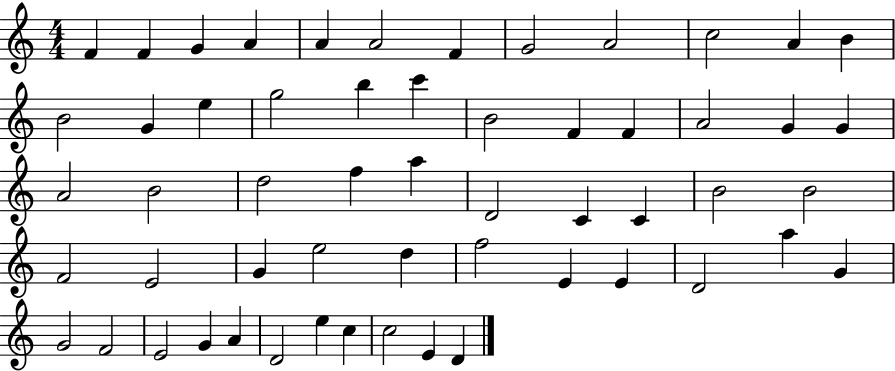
F4/q F4/q G4/q A4/q A4/q A4/h F4/q G4/h A4/h C5/h A4/q B4/q B4/h G4/q E5/q G5/h B5/q C6/q B4/h F4/q F4/q A4/h G4/q G4/q A4/h B4/h D5/h F5/q A5/q D4/h C4/q C4/q B4/h B4/h F4/h E4/h G4/q E5/h D5/q F5/h E4/q E4/q D4/h A5/q G4/q G4/h F4/h E4/h G4/q A4/q D4/h E5/q C5/q C5/h E4/q D4/q